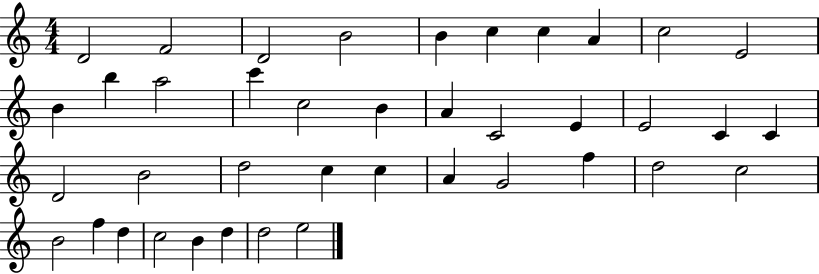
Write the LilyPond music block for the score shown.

{
  \clef treble
  \numericTimeSignature
  \time 4/4
  \key c \major
  d'2 f'2 | d'2 b'2 | b'4 c''4 c''4 a'4 | c''2 e'2 | \break b'4 b''4 a''2 | c'''4 c''2 b'4 | a'4 c'2 e'4 | e'2 c'4 c'4 | \break d'2 b'2 | d''2 c''4 c''4 | a'4 g'2 f''4 | d''2 c''2 | \break b'2 f''4 d''4 | c''2 b'4 d''4 | d''2 e''2 | \bar "|."
}